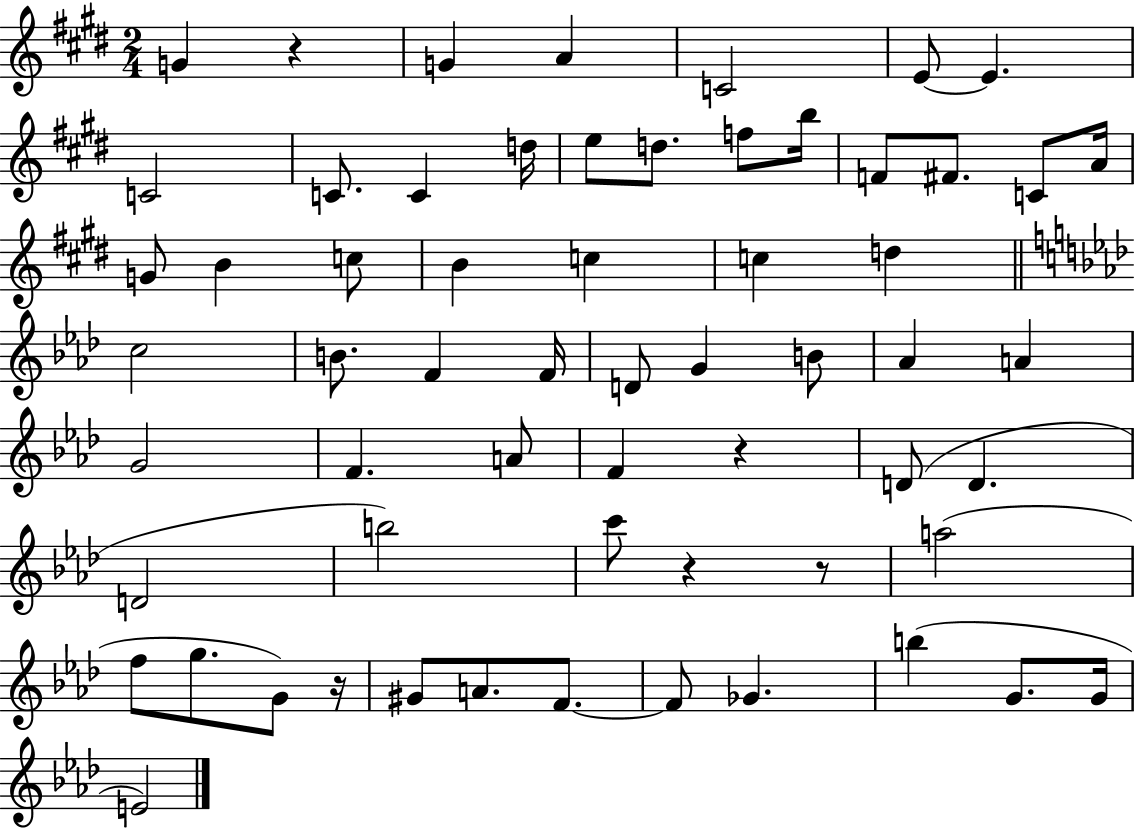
G4/q R/q G4/q A4/q C4/h E4/e E4/q. C4/h C4/e. C4/q D5/s E5/e D5/e. F5/e B5/s F4/e F#4/e. C4/e A4/s G4/e B4/q C5/e B4/q C5/q C5/q D5/q C5/h B4/e. F4/q F4/s D4/e G4/q B4/e Ab4/q A4/q G4/h F4/q. A4/e F4/q R/q D4/e D4/q. D4/h B5/h C6/e R/q R/e A5/h F5/e G5/e. G4/e R/s G#4/e A4/e. F4/e. F4/e Gb4/q. B5/q G4/e. G4/s E4/h